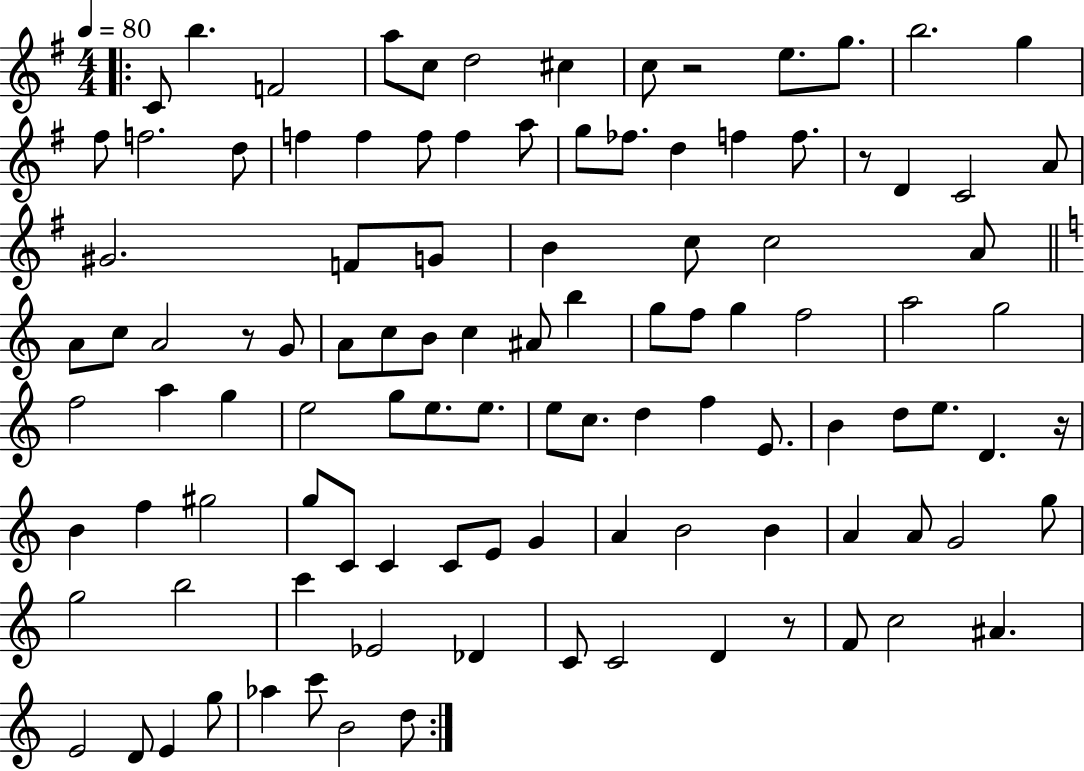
X:1
T:
M:4/4
L:1/8
Q:1/4=80
K:G
|: C b3 =F4 | a c d4 ^c2 | c z4 e3/2 g3/2 | b6 g2 |
f =f6 d | =f2 =f2 =f =f2 a | g _f3/2 d2 =f2 =f3/2 | z D2 C4 A |
^G6 =F =G | B2 c c4 A ||
K:Am
A c A4 z G | A c B c2 ^A b2 | g f g2 f4 | a4 g4 |
f4 a2 g2 | e4 g e3/2 e3/2 | e c3/2 d2 f2 E3/2 | B2 d e3/2 D3 z/2 |
B2 f2 ^g4 | g C C2 C E G2 | A2 B4 B2 | A2 A G4 g |
g4 b4 | c'2 _E4 _D2 | C C4 D2 z | F c4 ^A3 |
E4 D E2 g | _a2 c' B4 d :|